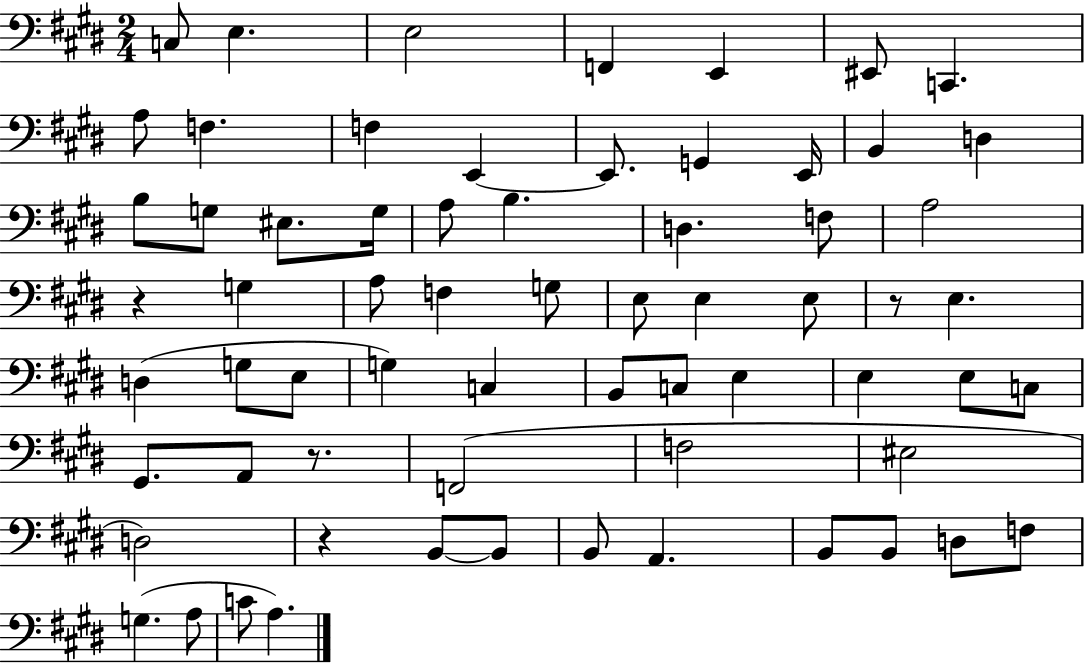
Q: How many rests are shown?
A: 4